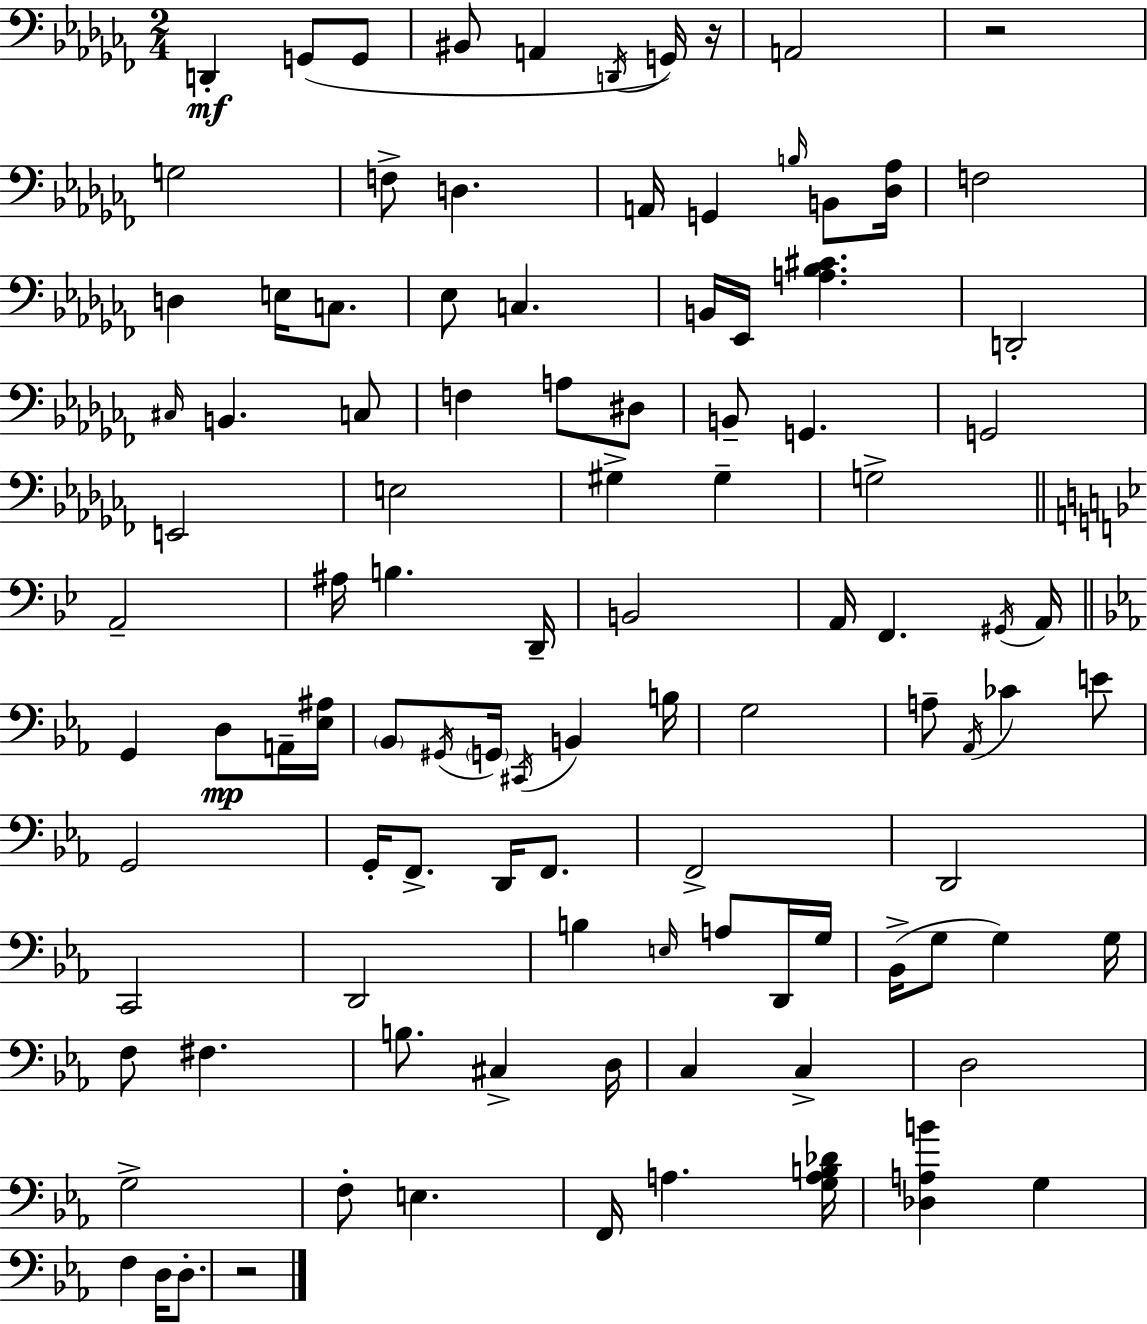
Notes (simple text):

D2/q G2/e G2/e B#2/e A2/q {D2/s} G2/s R/s A2/h R/h G3/h F3/e D3/q. A2/s G2/q {B3/s} B2/e [Db3,Ab3]/s F3/h D3/q E3/s C3/e. Eb3/e C3/q. B2/s Eb2/s [A3,Bb3,C#4]/q. D2/h {C#3/s} B2/q. C3/e F3/q A3/e D#3/e B2/e G2/q. G2/h E2/h E3/h G#3/q G#3/q G3/h A2/h A#3/s B3/q. D2/s B2/h A2/s F2/q. {G#2/s} A2/s G2/q D3/e A2/s [Eb3,A#3]/s Bb2/e {G#2/s} G2/s {C#2/s} B2/q B3/s G3/h A3/e {Ab2/s} Cb4/q E4/e G2/h G2/s F2/e. D2/s F2/e. F2/h D2/h C2/h D2/h B3/q {E3/s} A3/e D2/s G3/s Bb2/s G3/e G3/q G3/s F3/e F#3/q. B3/e. C#3/q D3/s C3/q C3/q D3/h G3/h F3/e E3/q. F2/s A3/q. [G3,A3,B3,Db4]/s [Db3,A3,B4]/q G3/q F3/q D3/s D3/e. R/h